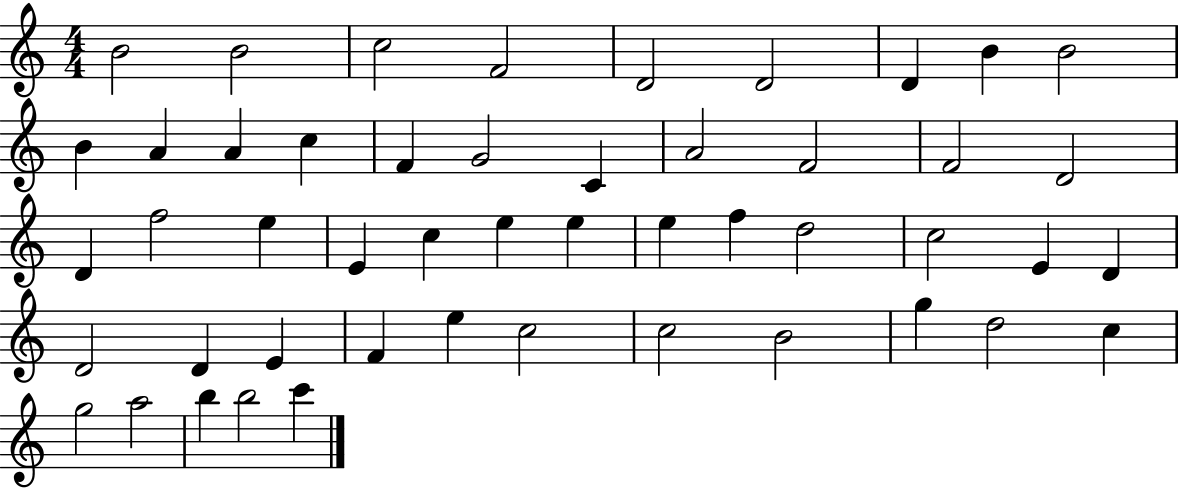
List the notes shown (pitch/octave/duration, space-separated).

B4/h B4/h C5/h F4/h D4/h D4/h D4/q B4/q B4/h B4/q A4/q A4/q C5/q F4/q G4/h C4/q A4/h F4/h F4/h D4/h D4/q F5/h E5/q E4/q C5/q E5/q E5/q E5/q F5/q D5/h C5/h E4/q D4/q D4/h D4/q E4/q F4/q E5/q C5/h C5/h B4/h G5/q D5/h C5/q G5/h A5/h B5/q B5/h C6/q